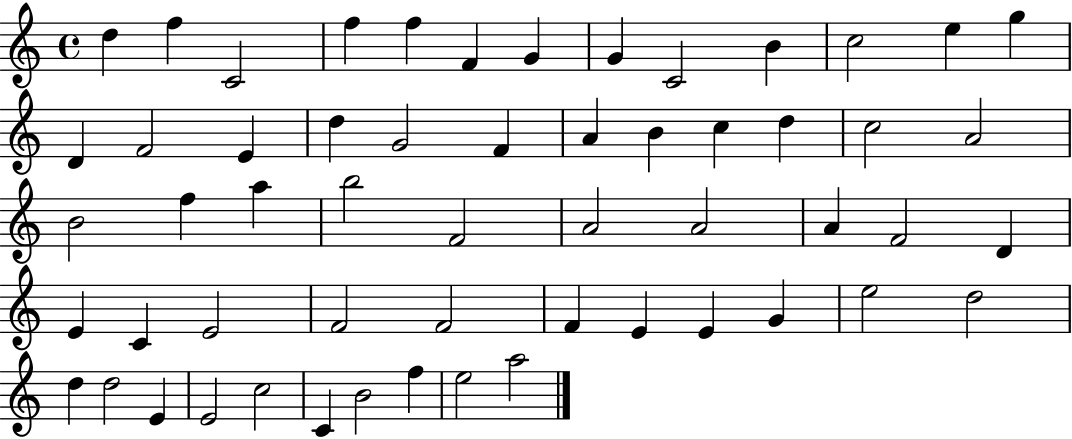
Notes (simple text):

D5/q F5/q C4/h F5/q F5/q F4/q G4/q G4/q C4/h B4/q C5/h E5/q G5/q D4/q F4/h E4/q D5/q G4/h F4/q A4/q B4/q C5/q D5/q C5/h A4/h B4/h F5/q A5/q B5/h F4/h A4/h A4/h A4/q F4/h D4/q E4/q C4/q E4/h F4/h F4/h F4/q E4/q E4/q G4/q E5/h D5/h D5/q D5/h E4/q E4/h C5/h C4/q B4/h F5/q E5/h A5/h